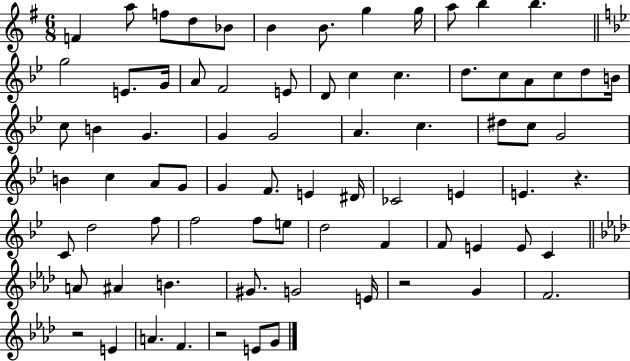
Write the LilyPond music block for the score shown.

{
  \clef treble
  \numericTimeSignature
  \time 6/8
  \key g \major
  f'4 a''8 f''8 d''8 bes'8 | b'4 b'8. g''4 g''16 | a''8 b''4 b''4. | \bar "||" \break \key bes \major g''2 e'8. g'16 | a'8 f'2 e'8 | d'8 c''4 c''4. | d''8. c''8 a'8 c''8 d''8 b'16 | \break c''8 b'4 g'4. | g'4 g'2 | a'4. c''4. | dis''8 c''8 g'2 | \break b'4 c''4 a'8 g'8 | g'4 f'8. e'4 dis'16 | ces'2 e'4 | e'4. r4. | \break c'8 d''2 f''8 | f''2 f''8 e''8 | d''2 f'4 | f'8 e'4 e'8 c'4 | \break \bar "||" \break \key f \minor a'8 ais'4 b'4. | gis'8. g'2 e'16 | r2 g'4 | f'2. | \break r2 e'4 | a'4. f'4. | r2 e'8 g'8 | \bar "|."
}